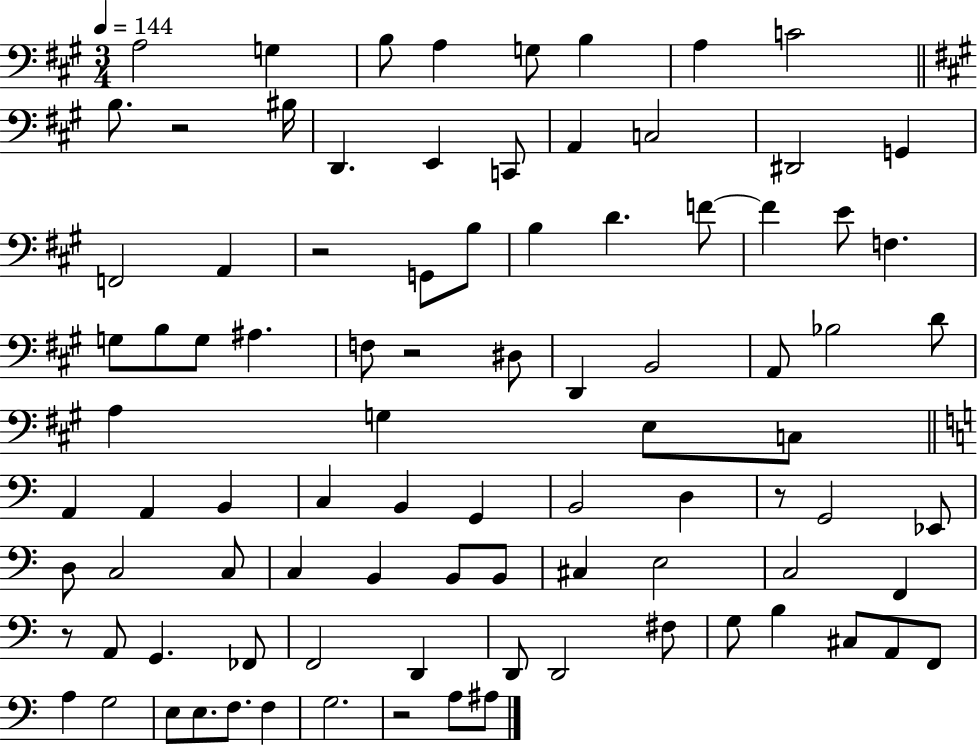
{
  \clef bass
  \numericTimeSignature
  \time 3/4
  \key a \major
  \tempo 4 = 144
  a2 g4 | b8 a4 g8 b4 | a4 c'2 | \bar "||" \break \key a \major b8. r2 bis16 | d,4. e,4 c,8 | a,4 c2 | dis,2 g,4 | \break f,2 a,4 | r2 g,8 b8 | b4 d'4. f'8~ | f'4 e'8 f4. | \break g8 b8 g8 ais4. | f8 r2 dis8 | d,4 b,2 | a,8 bes2 d'8 | \break a4 g4 e8 c8 | \bar "||" \break \key c \major a,4 a,4 b,4 | c4 b,4 g,4 | b,2 d4 | r8 g,2 ees,8 | \break d8 c2 c8 | c4 b,4 b,8 b,8 | cis4 e2 | c2 f,4 | \break r8 a,8 g,4. fes,8 | f,2 d,4 | d,8 d,2 fis8 | g8 b4 cis8 a,8 f,8 | \break a4 g2 | e8 e8. f8. f4 | g2. | r2 a8 ais8 | \break \bar "|."
}